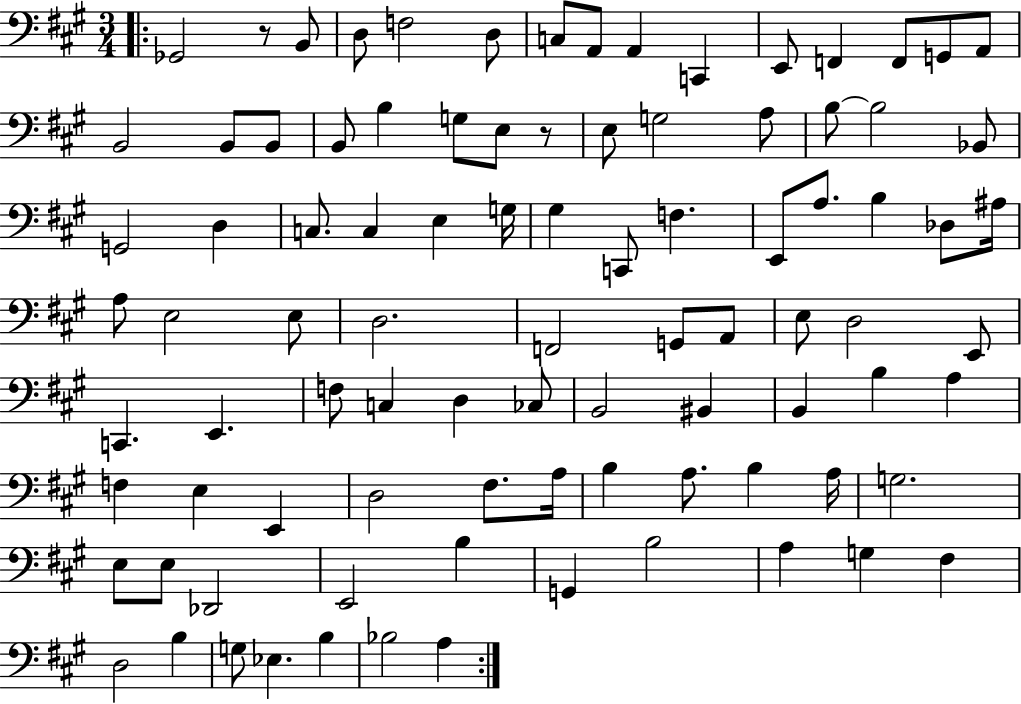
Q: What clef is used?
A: bass